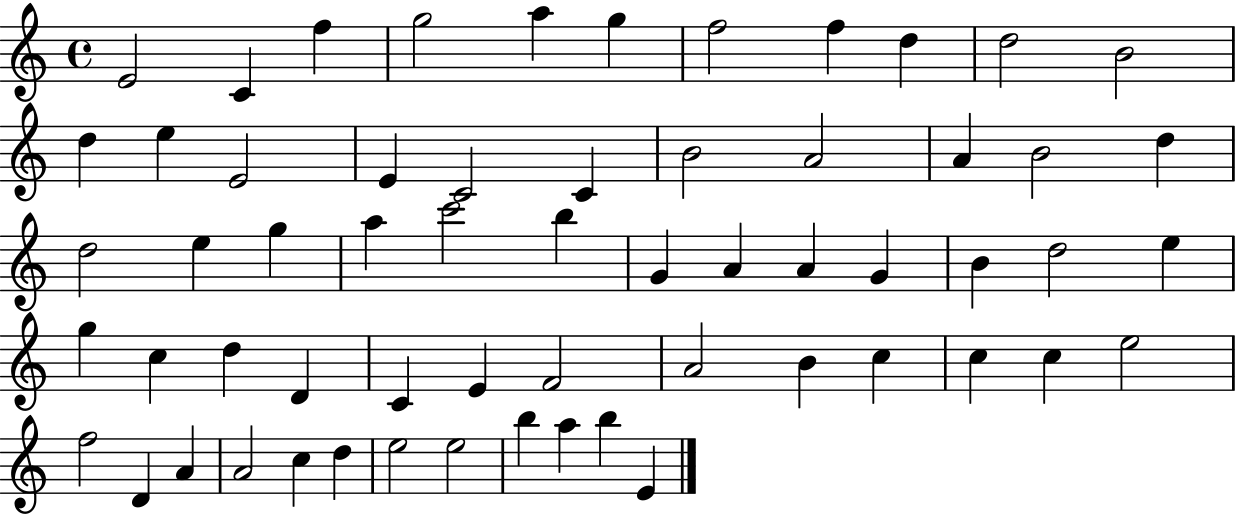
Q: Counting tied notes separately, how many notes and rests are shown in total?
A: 60